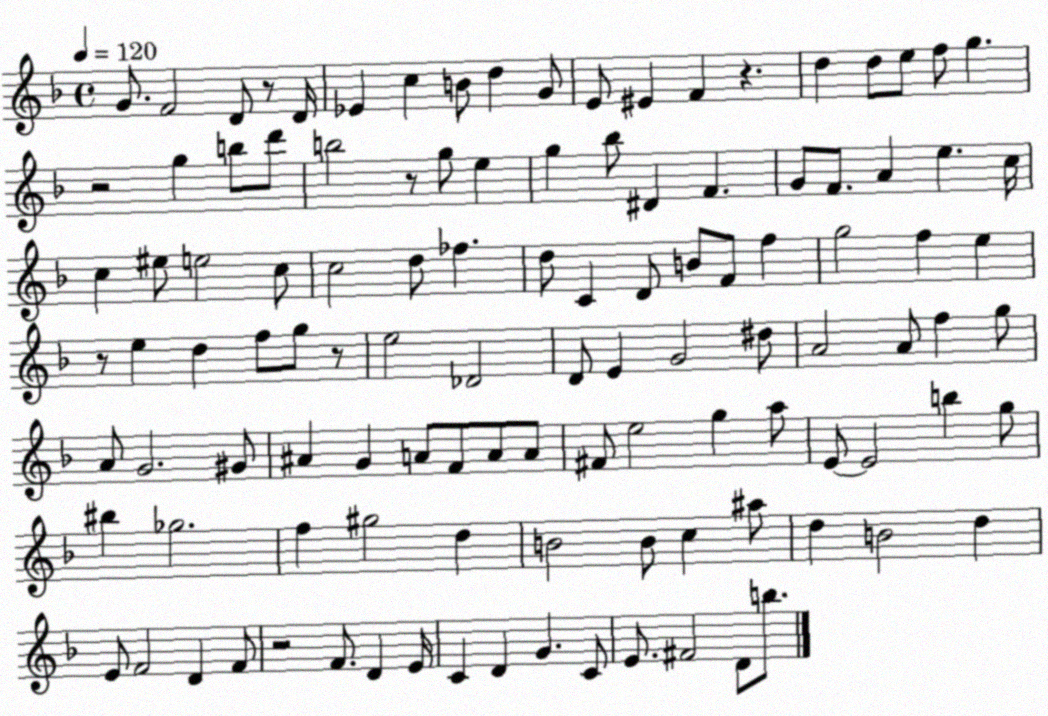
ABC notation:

X:1
T:
M:C
L:1/8
Q:1/4=120
K:F
G3/2 F4 D z D/2 | _E2 c2 =B d2 G | E ^E2 F2 z3 | d2 d e f g3 |
z4 g2 =b d' | =b4 z g e2 | g2 b ^D2 F3 | G F3/2 A2 e3 c/2 |
c2 ^e =e4 c | c4 d _f3 | d C2 D =B F f2 | g4 f2 e2 |
z e2 d2 f g z | e4 _D4 | D E2 G4 ^d | A4 A f2 g |
A G6 ^G | ^A2 G2 =A F =A =A | ^F e4 g2 a | E- E4 =b2 g |
^b2 _g6 | f2 ^g4 d2 | =B4 =B c2 ^a | d2 =B4 d2 |
E F4 D2 F | z4 F3/2 D2 E/2 | C2 D2 G3 C | E3/2 ^F4 D =b3/2 |]